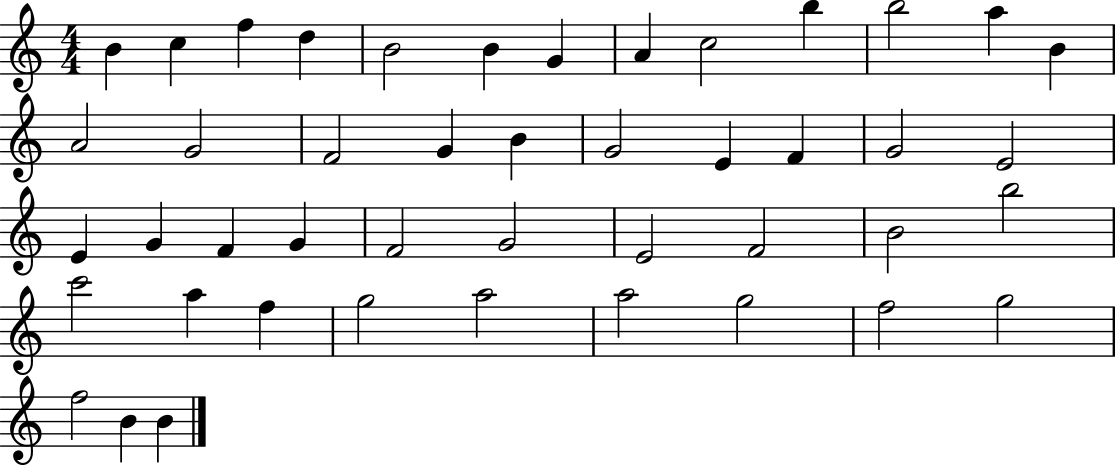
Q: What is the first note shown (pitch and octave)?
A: B4